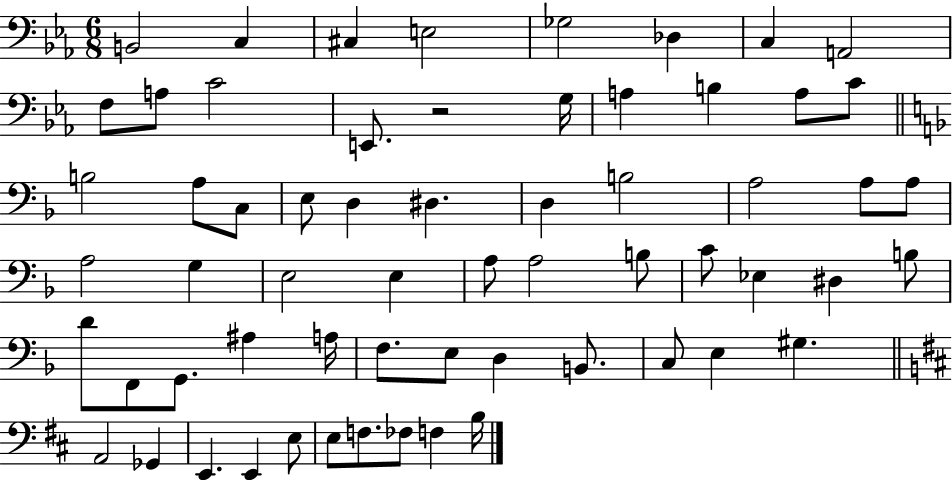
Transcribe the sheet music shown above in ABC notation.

X:1
T:
M:6/8
L:1/8
K:Eb clef=bass
=B,,4 C,2 | ^C,2 =E,4 | _G,4 _D,2 | C,2 =A,,4 |
F, =A, C4 | =E,,3/2 z4 G,/2 | =A,2 =B,2 =A, C ||
K:Dm clef=bass
=B,4 A, C, | E, D,2 ^D,3 | D,2 =B,4 | A,4 A, A, |
A,4 G,2 | E,4 E,2 | A, A,4 =B, | C _E,2 ^D,2 =B, |
D F,, G,,3/2 ^A,2 =A,/2 | F,3/2 E, D,2 =B,,3/2 | C, E,2 ^G,3 ||
K:D clef=bass
A,,4 _G,,2 | E,,3 E,,2 E, | E, =F,3/2 _F, =F,2 B,/2 |]